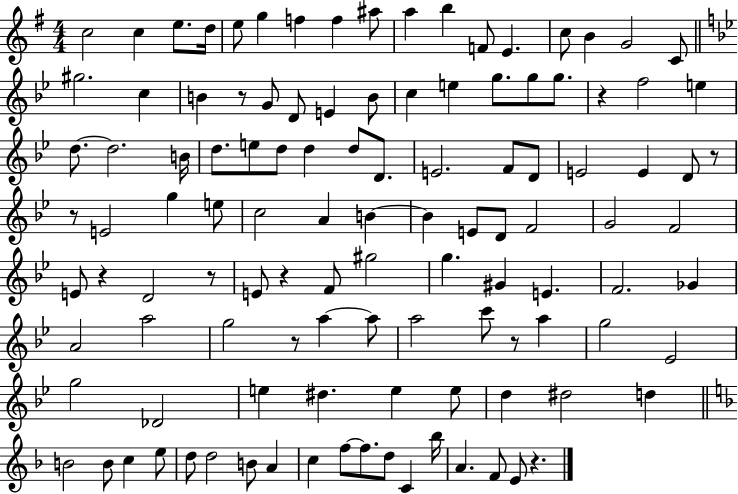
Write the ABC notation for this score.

X:1
T:
M:4/4
L:1/8
K:G
c4 c2 e3/2 d/2 | e g2 =f2 =f2 ^a | a2 b2 =F E3 | c B2 G4 C ||
K:Bb
^g6 c2 | =B2 z G D =E2 =B | c2 =e2 g3/2 g g3/2 | z2 f4 =e2 |
d3/2- d6 =B/2 | d3/2 =e d d2 d D3/2 | =E6 F D | =E4 =E2 D z |
z =E4 g2 =e | c4 A2 =B2- | =B2 =E D F4 | G4 F4 |
=E z2 D4 z | =E z2 F ^g4 | g3 ^G2 =E3 | F6 _G2 |
A4 a4 | g4 z a2- a | a4 c' z a2 | g4 E4 |
g4 _D4 | =e2 ^d3 =e2 =e | d2 ^d4 =d2 ||
K:F
=B4 =B c2 e | d d4 =B A2 | c2 f- f3/2 d C2 b/2 | A3 F E z3 |]